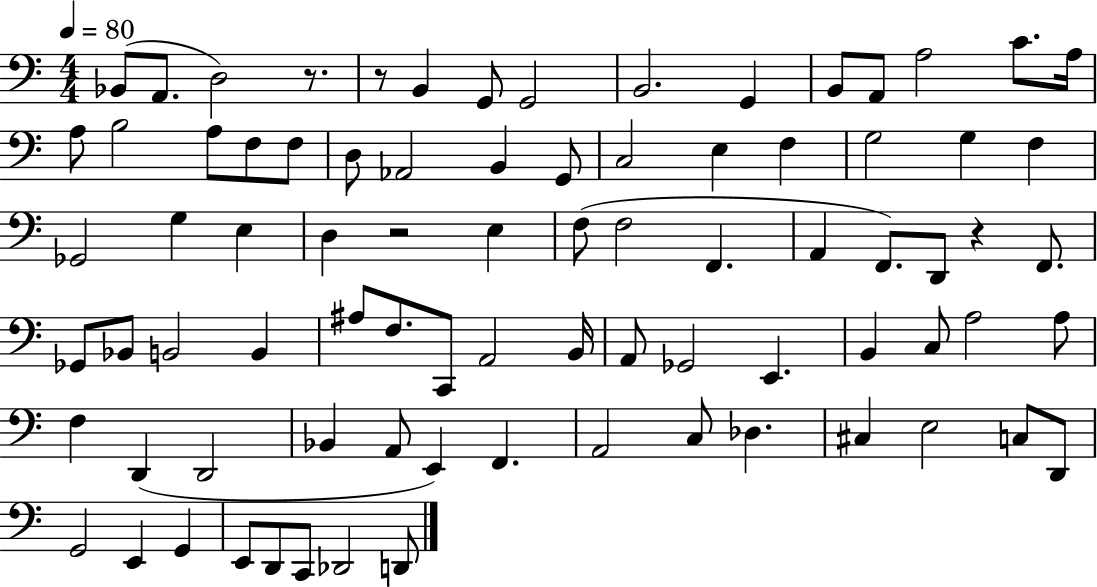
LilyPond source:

{
  \clef bass
  \numericTimeSignature
  \time 4/4
  \key c \major
  \tempo 4 = 80
  bes,8( a,8. d2) r8. | r8 b,4 g,8 g,2 | b,2. g,4 | b,8 a,8 a2 c'8. a16 | \break a8 b2 a8 f8 f8 | d8 aes,2 b,4 g,8 | c2 e4 f4 | g2 g4 f4 | \break ges,2 g4 e4 | d4 r2 e4 | f8( f2 f,4. | a,4 f,8.) d,8 r4 f,8. | \break ges,8 bes,8 b,2 b,4 | ais8 f8. c,8 a,2 b,16 | a,8 ges,2 e,4. | b,4 c8 a2 a8 | \break f4 d,4( d,2 | bes,4 a,8 e,4) f,4. | a,2 c8 des4. | cis4 e2 c8 d,8 | \break g,2 e,4 g,4 | e,8 d,8 c,8 des,2 d,8 | \bar "|."
}